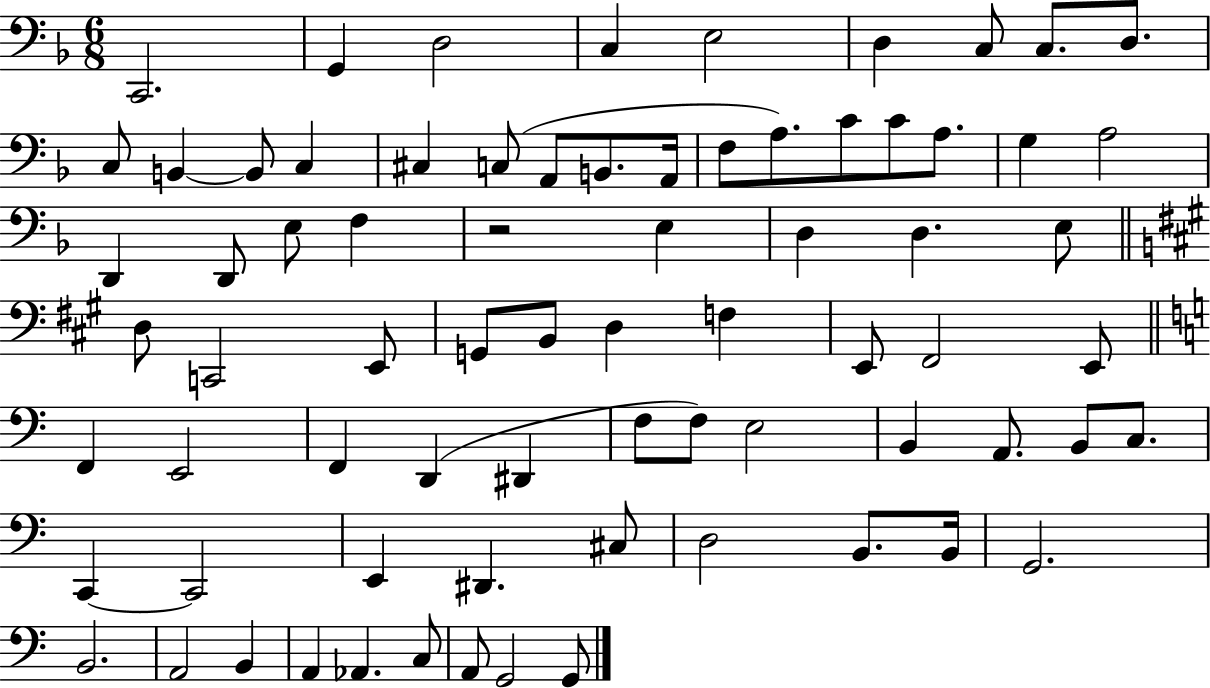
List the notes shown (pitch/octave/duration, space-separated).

C2/h. G2/q D3/h C3/q E3/h D3/q C3/e C3/e. D3/e. C3/e B2/q B2/e C3/q C#3/q C3/e A2/e B2/e. A2/s F3/e A3/e. C4/e C4/e A3/e. G3/q A3/h D2/q D2/e E3/e F3/q R/h E3/q D3/q D3/q. E3/e D3/e C2/h E2/e G2/e B2/e D3/q F3/q E2/e F#2/h E2/e F2/q E2/h F2/q D2/q D#2/q F3/e F3/e E3/h B2/q A2/e. B2/e C3/e. C2/q C2/h E2/q D#2/q. C#3/e D3/h B2/e. B2/s G2/h. B2/h. A2/h B2/q A2/q Ab2/q. C3/e A2/e G2/h G2/e